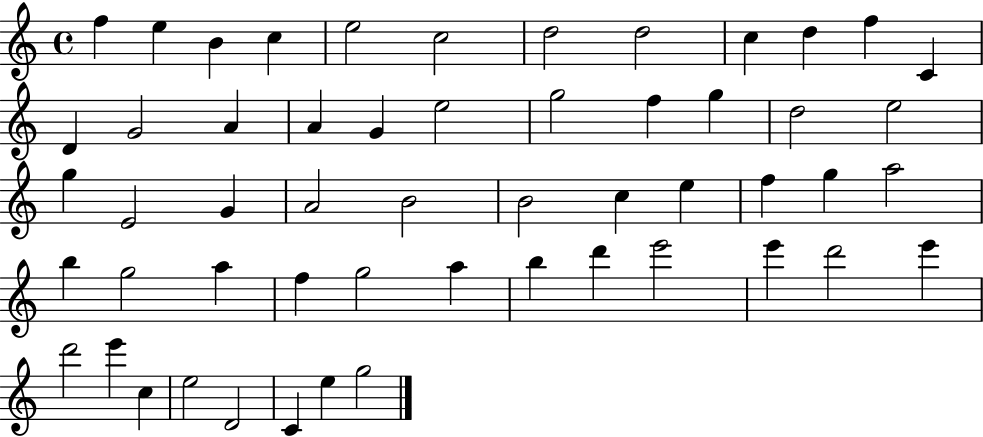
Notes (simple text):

F5/q E5/q B4/q C5/q E5/h C5/h D5/h D5/h C5/q D5/q F5/q C4/q D4/q G4/h A4/q A4/q G4/q E5/h G5/h F5/q G5/q D5/h E5/h G5/q E4/h G4/q A4/h B4/h B4/h C5/q E5/q F5/q G5/q A5/h B5/q G5/h A5/q F5/q G5/h A5/q B5/q D6/q E6/h E6/q D6/h E6/q D6/h E6/q C5/q E5/h D4/h C4/q E5/q G5/h